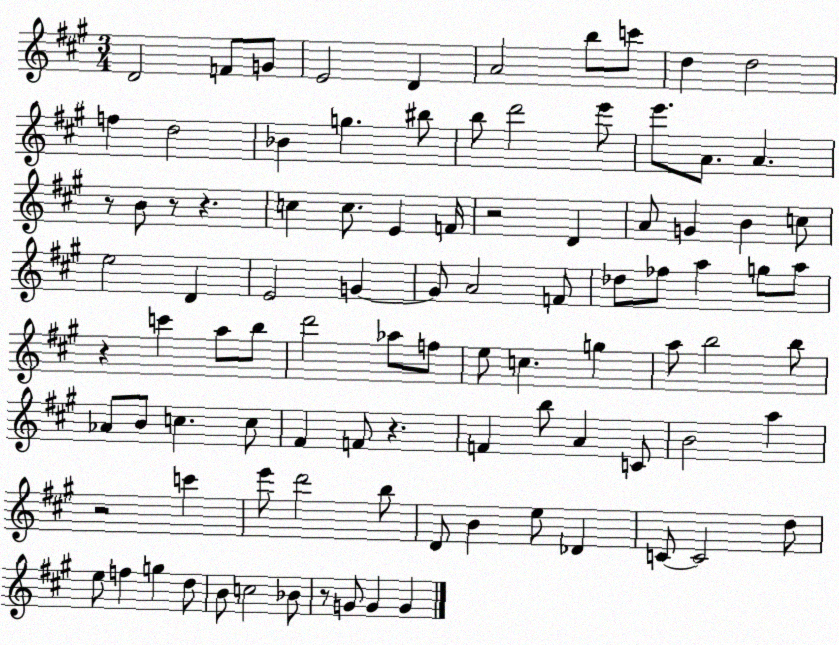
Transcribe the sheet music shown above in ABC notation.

X:1
T:
M:3/4
L:1/8
K:A
D4 =F =G | E4 D2 | A4 b =c' | d2 d4 |
=f2 d4 | _B2 =g3 ^b | b d'4 e' | e'3/2 A3/2 A3 |
z B z z3 | =c2 =c3/2 E2 =F/2 | z4 D2 | A =G2 B2 =c |
e4 D2 | E4 =G2- | =G A4 =F | _d _f a2 =g a |
z2 =c'2 a b | d'4 _a =f | e =c3 =g2 | a b4 b |
_A B =c3 =c | F2 =F z3 | =F2 b A2 =C | B4 a2 |
z4 =c'2 | e' d'4 b | D B2 e _D2 | =C- =C4 d |
e =f2 =g2 d | B =c4 _B | z =G =G2 =G2 |]